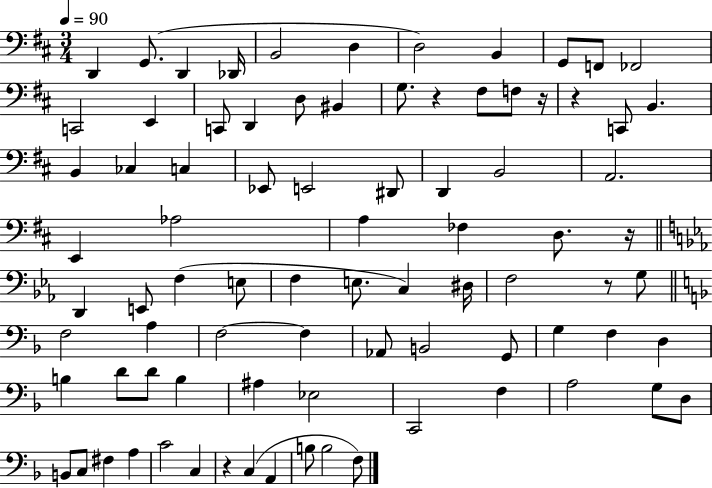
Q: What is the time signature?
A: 3/4